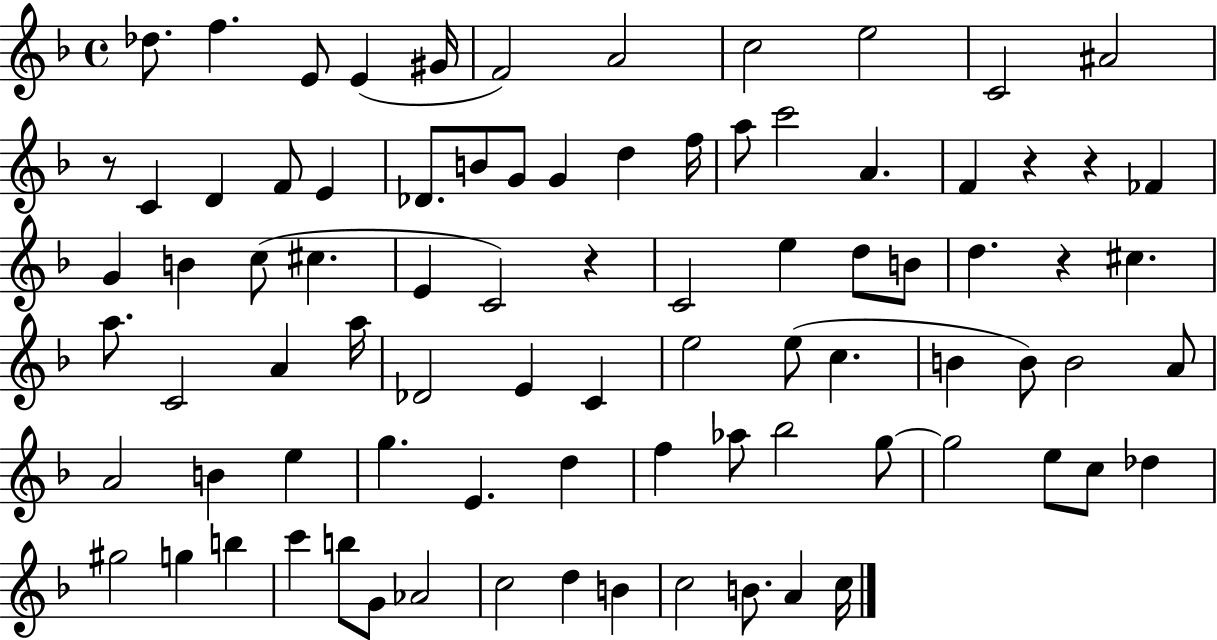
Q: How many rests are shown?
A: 5